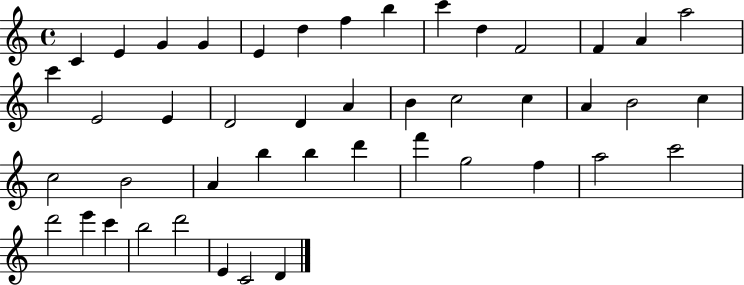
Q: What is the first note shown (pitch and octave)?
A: C4